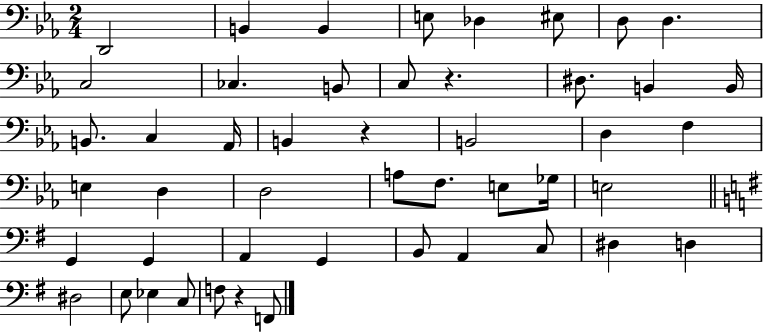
D2/h B2/q B2/q E3/e Db3/q E#3/e D3/e D3/q. C3/h Cb3/q. B2/e C3/e R/q. D#3/e. B2/q B2/s B2/e. C3/q Ab2/s B2/q R/q B2/h D3/q F3/q E3/q D3/q D3/h A3/e F3/e. E3/e Gb3/s E3/h G2/q G2/q A2/q G2/q B2/e A2/q C3/e D#3/q D3/q D#3/h E3/e Eb3/q C3/e F3/e R/q F2/e